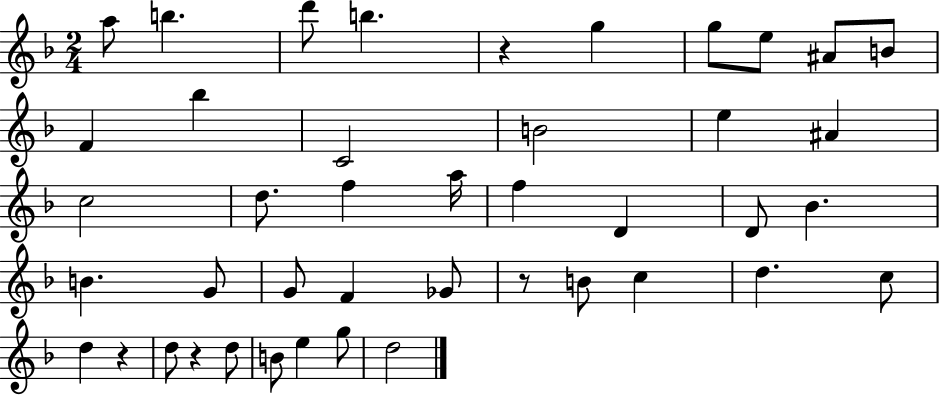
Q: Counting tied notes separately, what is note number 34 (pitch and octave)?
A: D5